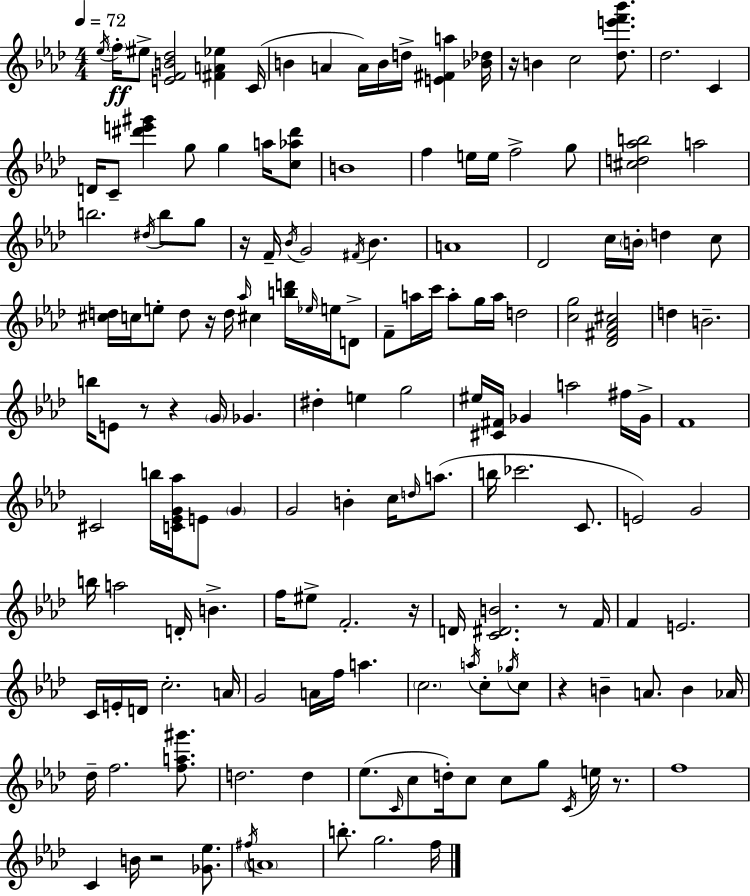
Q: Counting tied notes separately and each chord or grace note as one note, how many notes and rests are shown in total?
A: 162